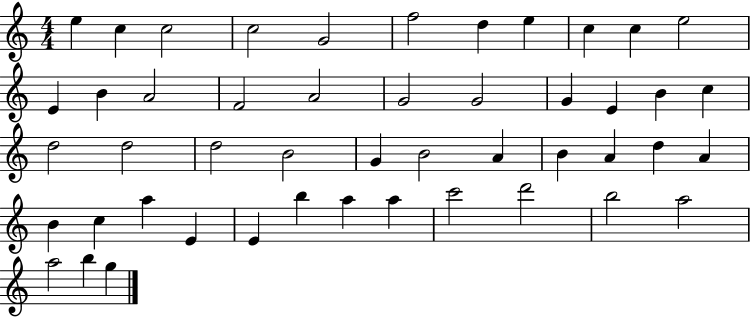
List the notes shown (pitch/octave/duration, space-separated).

E5/q C5/q C5/h C5/h G4/h F5/h D5/q E5/q C5/q C5/q E5/h E4/q B4/q A4/h F4/h A4/h G4/h G4/h G4/q E4/q B4/q C5/q D5/h D5/h D5/h B4/h G4/q B4/h A4/q B4/q A4/q D5/q A4/q B4/q C5/q A5/q E4/q E4/q B5/q A5/q A5/q C6/h D6/h B5/h A5/h A5/h B5/q G5/q